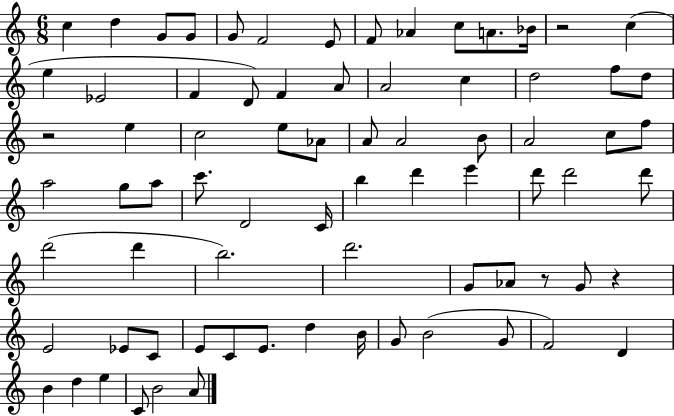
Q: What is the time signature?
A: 6/8